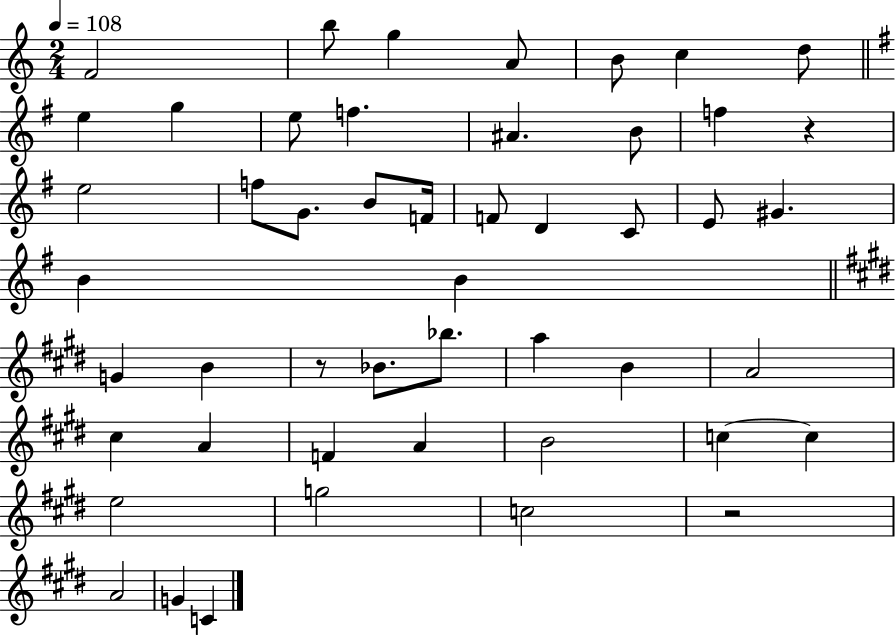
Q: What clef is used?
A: treble